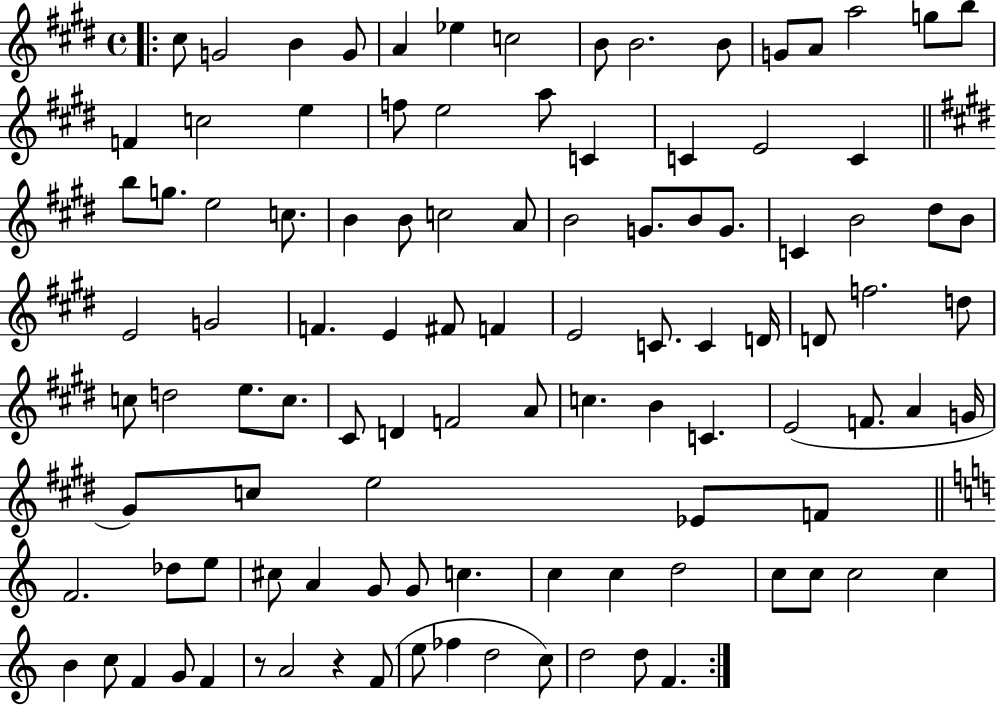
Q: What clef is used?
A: treble